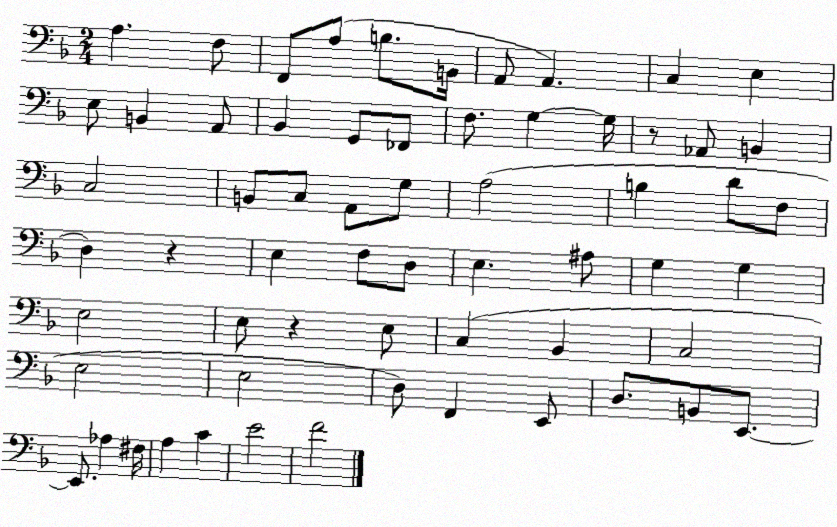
X:1
T:
M:2/4
L:1/8
K:F clef=bass
A,3 F, | F,, (A, =B,3/2 =B,,/2 | A,, A,,3) | C,2 E,2 |
E, =B,,2 A,, | B,,2 G,, _F,, | F,3/2 G,2- G,/2 | z _A,, =B,,2 |
C,4 | =B,, C, A,, G, | (A,4 | =B,2 D F, |
D,2) z2 | E,2 F, D, | E,3 ^A, | G,2 G,2 |
E,4 | E, z2 E, | (C,2 B,,2 | C,4 |
E,4 | E,4 | D,) F,,2 E,, | D,3/2 =B,, E,,3/2- |
E,,3/2 _A,2 ^F,/2 | A,2 C2 | E4 | F4 |]